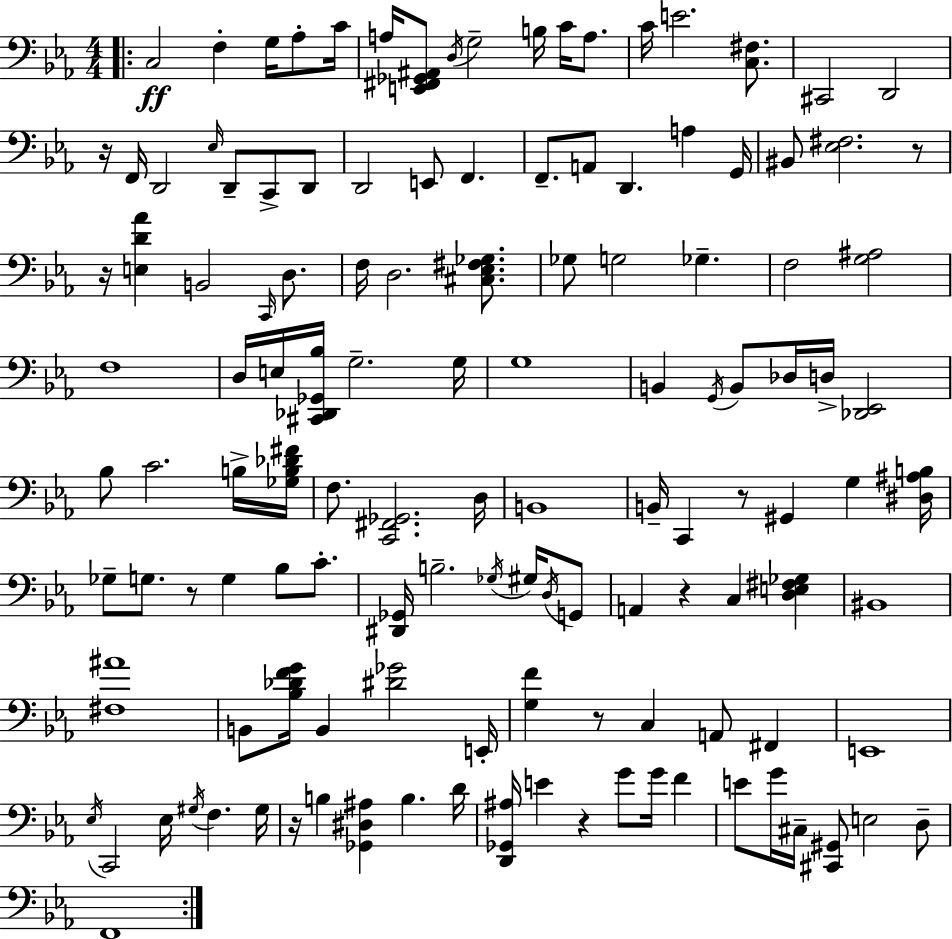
{
  \clef bass
  \numericTimeSignature
  \time 4/4
  \key ees \major
  \repeat volta 2 { \bar ".|:" c2\ff f4-. g16 aes8-. c'16 | a16 <e, fis, ges, ais,>8 \acciaccatura { d16 } g2-- b16 c'16 a8. | c'16 e'2. <c fis>8. | cis,2 d,2 | \break r16 f,16 d,2 \grace { ees16 } d,8-- c,8-> d,8 | d,2 e,8 f,4. | f,8.-- a,8 d,4. a4 g,16 | bis,8 <ees fis>2. r8 | \break r16 <e d' aes'>4 b,2 \grace { c,16 } d8. | f16 d2. <cis ees fis ges>8. | ges8 g2 ges4.-- | f2 <g ais>2 | \break f1 | d16 e16 <cis, des, ges, bes>16 g2.-- g16 | g1 | b,4 \acciaccatura { g,16 } b,8 des16 d16-> <des, ees,>2 | \break bes8 c'2. b16-> <ges b des' fis'>16 | f8. <c, fis, ges,>2. d16 | b,1 | b,16-- c,4 r8 gis,4 g4 <dis ais b>16 | \break ges8-- g8. r8 g4 bes8 c'8.-. | <dis, ges,>16 b2.-- \acciaccatura { ges16 } gis16 \acciaccatura { d16 } g,8 | a,4 r4 c4 <d e fis ges>4 | bis,1 | \break <fis ais'>1 | b,8 <bes des' f' g'>16 b,4 <dis' ges'>2 e,16-. | <g f'>4 r8 c4 a,8 fis,4 | e,1 | \break \acciaccatura { ees16 } c,2 ees16 \acciaccatura { gis16 } f4. gis16 | r16 b4 <ges, dis ais>4 b4. d'16 | <d, ges, ais>16 e'4 r4 g'8 g'16 f'4 | e'8 g'16 cis16-- <cis, gis,>8 e2 d8-- | \break f,1 | }
}